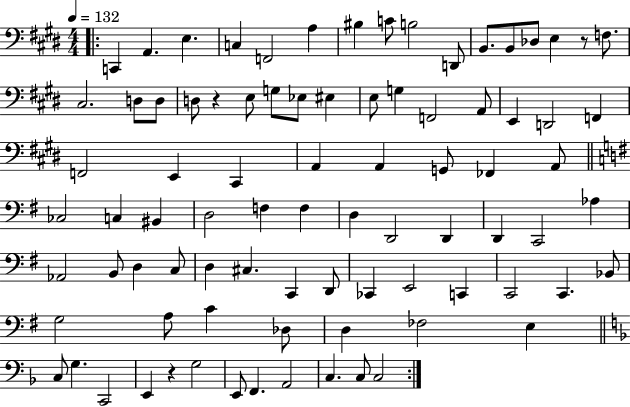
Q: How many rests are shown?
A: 3